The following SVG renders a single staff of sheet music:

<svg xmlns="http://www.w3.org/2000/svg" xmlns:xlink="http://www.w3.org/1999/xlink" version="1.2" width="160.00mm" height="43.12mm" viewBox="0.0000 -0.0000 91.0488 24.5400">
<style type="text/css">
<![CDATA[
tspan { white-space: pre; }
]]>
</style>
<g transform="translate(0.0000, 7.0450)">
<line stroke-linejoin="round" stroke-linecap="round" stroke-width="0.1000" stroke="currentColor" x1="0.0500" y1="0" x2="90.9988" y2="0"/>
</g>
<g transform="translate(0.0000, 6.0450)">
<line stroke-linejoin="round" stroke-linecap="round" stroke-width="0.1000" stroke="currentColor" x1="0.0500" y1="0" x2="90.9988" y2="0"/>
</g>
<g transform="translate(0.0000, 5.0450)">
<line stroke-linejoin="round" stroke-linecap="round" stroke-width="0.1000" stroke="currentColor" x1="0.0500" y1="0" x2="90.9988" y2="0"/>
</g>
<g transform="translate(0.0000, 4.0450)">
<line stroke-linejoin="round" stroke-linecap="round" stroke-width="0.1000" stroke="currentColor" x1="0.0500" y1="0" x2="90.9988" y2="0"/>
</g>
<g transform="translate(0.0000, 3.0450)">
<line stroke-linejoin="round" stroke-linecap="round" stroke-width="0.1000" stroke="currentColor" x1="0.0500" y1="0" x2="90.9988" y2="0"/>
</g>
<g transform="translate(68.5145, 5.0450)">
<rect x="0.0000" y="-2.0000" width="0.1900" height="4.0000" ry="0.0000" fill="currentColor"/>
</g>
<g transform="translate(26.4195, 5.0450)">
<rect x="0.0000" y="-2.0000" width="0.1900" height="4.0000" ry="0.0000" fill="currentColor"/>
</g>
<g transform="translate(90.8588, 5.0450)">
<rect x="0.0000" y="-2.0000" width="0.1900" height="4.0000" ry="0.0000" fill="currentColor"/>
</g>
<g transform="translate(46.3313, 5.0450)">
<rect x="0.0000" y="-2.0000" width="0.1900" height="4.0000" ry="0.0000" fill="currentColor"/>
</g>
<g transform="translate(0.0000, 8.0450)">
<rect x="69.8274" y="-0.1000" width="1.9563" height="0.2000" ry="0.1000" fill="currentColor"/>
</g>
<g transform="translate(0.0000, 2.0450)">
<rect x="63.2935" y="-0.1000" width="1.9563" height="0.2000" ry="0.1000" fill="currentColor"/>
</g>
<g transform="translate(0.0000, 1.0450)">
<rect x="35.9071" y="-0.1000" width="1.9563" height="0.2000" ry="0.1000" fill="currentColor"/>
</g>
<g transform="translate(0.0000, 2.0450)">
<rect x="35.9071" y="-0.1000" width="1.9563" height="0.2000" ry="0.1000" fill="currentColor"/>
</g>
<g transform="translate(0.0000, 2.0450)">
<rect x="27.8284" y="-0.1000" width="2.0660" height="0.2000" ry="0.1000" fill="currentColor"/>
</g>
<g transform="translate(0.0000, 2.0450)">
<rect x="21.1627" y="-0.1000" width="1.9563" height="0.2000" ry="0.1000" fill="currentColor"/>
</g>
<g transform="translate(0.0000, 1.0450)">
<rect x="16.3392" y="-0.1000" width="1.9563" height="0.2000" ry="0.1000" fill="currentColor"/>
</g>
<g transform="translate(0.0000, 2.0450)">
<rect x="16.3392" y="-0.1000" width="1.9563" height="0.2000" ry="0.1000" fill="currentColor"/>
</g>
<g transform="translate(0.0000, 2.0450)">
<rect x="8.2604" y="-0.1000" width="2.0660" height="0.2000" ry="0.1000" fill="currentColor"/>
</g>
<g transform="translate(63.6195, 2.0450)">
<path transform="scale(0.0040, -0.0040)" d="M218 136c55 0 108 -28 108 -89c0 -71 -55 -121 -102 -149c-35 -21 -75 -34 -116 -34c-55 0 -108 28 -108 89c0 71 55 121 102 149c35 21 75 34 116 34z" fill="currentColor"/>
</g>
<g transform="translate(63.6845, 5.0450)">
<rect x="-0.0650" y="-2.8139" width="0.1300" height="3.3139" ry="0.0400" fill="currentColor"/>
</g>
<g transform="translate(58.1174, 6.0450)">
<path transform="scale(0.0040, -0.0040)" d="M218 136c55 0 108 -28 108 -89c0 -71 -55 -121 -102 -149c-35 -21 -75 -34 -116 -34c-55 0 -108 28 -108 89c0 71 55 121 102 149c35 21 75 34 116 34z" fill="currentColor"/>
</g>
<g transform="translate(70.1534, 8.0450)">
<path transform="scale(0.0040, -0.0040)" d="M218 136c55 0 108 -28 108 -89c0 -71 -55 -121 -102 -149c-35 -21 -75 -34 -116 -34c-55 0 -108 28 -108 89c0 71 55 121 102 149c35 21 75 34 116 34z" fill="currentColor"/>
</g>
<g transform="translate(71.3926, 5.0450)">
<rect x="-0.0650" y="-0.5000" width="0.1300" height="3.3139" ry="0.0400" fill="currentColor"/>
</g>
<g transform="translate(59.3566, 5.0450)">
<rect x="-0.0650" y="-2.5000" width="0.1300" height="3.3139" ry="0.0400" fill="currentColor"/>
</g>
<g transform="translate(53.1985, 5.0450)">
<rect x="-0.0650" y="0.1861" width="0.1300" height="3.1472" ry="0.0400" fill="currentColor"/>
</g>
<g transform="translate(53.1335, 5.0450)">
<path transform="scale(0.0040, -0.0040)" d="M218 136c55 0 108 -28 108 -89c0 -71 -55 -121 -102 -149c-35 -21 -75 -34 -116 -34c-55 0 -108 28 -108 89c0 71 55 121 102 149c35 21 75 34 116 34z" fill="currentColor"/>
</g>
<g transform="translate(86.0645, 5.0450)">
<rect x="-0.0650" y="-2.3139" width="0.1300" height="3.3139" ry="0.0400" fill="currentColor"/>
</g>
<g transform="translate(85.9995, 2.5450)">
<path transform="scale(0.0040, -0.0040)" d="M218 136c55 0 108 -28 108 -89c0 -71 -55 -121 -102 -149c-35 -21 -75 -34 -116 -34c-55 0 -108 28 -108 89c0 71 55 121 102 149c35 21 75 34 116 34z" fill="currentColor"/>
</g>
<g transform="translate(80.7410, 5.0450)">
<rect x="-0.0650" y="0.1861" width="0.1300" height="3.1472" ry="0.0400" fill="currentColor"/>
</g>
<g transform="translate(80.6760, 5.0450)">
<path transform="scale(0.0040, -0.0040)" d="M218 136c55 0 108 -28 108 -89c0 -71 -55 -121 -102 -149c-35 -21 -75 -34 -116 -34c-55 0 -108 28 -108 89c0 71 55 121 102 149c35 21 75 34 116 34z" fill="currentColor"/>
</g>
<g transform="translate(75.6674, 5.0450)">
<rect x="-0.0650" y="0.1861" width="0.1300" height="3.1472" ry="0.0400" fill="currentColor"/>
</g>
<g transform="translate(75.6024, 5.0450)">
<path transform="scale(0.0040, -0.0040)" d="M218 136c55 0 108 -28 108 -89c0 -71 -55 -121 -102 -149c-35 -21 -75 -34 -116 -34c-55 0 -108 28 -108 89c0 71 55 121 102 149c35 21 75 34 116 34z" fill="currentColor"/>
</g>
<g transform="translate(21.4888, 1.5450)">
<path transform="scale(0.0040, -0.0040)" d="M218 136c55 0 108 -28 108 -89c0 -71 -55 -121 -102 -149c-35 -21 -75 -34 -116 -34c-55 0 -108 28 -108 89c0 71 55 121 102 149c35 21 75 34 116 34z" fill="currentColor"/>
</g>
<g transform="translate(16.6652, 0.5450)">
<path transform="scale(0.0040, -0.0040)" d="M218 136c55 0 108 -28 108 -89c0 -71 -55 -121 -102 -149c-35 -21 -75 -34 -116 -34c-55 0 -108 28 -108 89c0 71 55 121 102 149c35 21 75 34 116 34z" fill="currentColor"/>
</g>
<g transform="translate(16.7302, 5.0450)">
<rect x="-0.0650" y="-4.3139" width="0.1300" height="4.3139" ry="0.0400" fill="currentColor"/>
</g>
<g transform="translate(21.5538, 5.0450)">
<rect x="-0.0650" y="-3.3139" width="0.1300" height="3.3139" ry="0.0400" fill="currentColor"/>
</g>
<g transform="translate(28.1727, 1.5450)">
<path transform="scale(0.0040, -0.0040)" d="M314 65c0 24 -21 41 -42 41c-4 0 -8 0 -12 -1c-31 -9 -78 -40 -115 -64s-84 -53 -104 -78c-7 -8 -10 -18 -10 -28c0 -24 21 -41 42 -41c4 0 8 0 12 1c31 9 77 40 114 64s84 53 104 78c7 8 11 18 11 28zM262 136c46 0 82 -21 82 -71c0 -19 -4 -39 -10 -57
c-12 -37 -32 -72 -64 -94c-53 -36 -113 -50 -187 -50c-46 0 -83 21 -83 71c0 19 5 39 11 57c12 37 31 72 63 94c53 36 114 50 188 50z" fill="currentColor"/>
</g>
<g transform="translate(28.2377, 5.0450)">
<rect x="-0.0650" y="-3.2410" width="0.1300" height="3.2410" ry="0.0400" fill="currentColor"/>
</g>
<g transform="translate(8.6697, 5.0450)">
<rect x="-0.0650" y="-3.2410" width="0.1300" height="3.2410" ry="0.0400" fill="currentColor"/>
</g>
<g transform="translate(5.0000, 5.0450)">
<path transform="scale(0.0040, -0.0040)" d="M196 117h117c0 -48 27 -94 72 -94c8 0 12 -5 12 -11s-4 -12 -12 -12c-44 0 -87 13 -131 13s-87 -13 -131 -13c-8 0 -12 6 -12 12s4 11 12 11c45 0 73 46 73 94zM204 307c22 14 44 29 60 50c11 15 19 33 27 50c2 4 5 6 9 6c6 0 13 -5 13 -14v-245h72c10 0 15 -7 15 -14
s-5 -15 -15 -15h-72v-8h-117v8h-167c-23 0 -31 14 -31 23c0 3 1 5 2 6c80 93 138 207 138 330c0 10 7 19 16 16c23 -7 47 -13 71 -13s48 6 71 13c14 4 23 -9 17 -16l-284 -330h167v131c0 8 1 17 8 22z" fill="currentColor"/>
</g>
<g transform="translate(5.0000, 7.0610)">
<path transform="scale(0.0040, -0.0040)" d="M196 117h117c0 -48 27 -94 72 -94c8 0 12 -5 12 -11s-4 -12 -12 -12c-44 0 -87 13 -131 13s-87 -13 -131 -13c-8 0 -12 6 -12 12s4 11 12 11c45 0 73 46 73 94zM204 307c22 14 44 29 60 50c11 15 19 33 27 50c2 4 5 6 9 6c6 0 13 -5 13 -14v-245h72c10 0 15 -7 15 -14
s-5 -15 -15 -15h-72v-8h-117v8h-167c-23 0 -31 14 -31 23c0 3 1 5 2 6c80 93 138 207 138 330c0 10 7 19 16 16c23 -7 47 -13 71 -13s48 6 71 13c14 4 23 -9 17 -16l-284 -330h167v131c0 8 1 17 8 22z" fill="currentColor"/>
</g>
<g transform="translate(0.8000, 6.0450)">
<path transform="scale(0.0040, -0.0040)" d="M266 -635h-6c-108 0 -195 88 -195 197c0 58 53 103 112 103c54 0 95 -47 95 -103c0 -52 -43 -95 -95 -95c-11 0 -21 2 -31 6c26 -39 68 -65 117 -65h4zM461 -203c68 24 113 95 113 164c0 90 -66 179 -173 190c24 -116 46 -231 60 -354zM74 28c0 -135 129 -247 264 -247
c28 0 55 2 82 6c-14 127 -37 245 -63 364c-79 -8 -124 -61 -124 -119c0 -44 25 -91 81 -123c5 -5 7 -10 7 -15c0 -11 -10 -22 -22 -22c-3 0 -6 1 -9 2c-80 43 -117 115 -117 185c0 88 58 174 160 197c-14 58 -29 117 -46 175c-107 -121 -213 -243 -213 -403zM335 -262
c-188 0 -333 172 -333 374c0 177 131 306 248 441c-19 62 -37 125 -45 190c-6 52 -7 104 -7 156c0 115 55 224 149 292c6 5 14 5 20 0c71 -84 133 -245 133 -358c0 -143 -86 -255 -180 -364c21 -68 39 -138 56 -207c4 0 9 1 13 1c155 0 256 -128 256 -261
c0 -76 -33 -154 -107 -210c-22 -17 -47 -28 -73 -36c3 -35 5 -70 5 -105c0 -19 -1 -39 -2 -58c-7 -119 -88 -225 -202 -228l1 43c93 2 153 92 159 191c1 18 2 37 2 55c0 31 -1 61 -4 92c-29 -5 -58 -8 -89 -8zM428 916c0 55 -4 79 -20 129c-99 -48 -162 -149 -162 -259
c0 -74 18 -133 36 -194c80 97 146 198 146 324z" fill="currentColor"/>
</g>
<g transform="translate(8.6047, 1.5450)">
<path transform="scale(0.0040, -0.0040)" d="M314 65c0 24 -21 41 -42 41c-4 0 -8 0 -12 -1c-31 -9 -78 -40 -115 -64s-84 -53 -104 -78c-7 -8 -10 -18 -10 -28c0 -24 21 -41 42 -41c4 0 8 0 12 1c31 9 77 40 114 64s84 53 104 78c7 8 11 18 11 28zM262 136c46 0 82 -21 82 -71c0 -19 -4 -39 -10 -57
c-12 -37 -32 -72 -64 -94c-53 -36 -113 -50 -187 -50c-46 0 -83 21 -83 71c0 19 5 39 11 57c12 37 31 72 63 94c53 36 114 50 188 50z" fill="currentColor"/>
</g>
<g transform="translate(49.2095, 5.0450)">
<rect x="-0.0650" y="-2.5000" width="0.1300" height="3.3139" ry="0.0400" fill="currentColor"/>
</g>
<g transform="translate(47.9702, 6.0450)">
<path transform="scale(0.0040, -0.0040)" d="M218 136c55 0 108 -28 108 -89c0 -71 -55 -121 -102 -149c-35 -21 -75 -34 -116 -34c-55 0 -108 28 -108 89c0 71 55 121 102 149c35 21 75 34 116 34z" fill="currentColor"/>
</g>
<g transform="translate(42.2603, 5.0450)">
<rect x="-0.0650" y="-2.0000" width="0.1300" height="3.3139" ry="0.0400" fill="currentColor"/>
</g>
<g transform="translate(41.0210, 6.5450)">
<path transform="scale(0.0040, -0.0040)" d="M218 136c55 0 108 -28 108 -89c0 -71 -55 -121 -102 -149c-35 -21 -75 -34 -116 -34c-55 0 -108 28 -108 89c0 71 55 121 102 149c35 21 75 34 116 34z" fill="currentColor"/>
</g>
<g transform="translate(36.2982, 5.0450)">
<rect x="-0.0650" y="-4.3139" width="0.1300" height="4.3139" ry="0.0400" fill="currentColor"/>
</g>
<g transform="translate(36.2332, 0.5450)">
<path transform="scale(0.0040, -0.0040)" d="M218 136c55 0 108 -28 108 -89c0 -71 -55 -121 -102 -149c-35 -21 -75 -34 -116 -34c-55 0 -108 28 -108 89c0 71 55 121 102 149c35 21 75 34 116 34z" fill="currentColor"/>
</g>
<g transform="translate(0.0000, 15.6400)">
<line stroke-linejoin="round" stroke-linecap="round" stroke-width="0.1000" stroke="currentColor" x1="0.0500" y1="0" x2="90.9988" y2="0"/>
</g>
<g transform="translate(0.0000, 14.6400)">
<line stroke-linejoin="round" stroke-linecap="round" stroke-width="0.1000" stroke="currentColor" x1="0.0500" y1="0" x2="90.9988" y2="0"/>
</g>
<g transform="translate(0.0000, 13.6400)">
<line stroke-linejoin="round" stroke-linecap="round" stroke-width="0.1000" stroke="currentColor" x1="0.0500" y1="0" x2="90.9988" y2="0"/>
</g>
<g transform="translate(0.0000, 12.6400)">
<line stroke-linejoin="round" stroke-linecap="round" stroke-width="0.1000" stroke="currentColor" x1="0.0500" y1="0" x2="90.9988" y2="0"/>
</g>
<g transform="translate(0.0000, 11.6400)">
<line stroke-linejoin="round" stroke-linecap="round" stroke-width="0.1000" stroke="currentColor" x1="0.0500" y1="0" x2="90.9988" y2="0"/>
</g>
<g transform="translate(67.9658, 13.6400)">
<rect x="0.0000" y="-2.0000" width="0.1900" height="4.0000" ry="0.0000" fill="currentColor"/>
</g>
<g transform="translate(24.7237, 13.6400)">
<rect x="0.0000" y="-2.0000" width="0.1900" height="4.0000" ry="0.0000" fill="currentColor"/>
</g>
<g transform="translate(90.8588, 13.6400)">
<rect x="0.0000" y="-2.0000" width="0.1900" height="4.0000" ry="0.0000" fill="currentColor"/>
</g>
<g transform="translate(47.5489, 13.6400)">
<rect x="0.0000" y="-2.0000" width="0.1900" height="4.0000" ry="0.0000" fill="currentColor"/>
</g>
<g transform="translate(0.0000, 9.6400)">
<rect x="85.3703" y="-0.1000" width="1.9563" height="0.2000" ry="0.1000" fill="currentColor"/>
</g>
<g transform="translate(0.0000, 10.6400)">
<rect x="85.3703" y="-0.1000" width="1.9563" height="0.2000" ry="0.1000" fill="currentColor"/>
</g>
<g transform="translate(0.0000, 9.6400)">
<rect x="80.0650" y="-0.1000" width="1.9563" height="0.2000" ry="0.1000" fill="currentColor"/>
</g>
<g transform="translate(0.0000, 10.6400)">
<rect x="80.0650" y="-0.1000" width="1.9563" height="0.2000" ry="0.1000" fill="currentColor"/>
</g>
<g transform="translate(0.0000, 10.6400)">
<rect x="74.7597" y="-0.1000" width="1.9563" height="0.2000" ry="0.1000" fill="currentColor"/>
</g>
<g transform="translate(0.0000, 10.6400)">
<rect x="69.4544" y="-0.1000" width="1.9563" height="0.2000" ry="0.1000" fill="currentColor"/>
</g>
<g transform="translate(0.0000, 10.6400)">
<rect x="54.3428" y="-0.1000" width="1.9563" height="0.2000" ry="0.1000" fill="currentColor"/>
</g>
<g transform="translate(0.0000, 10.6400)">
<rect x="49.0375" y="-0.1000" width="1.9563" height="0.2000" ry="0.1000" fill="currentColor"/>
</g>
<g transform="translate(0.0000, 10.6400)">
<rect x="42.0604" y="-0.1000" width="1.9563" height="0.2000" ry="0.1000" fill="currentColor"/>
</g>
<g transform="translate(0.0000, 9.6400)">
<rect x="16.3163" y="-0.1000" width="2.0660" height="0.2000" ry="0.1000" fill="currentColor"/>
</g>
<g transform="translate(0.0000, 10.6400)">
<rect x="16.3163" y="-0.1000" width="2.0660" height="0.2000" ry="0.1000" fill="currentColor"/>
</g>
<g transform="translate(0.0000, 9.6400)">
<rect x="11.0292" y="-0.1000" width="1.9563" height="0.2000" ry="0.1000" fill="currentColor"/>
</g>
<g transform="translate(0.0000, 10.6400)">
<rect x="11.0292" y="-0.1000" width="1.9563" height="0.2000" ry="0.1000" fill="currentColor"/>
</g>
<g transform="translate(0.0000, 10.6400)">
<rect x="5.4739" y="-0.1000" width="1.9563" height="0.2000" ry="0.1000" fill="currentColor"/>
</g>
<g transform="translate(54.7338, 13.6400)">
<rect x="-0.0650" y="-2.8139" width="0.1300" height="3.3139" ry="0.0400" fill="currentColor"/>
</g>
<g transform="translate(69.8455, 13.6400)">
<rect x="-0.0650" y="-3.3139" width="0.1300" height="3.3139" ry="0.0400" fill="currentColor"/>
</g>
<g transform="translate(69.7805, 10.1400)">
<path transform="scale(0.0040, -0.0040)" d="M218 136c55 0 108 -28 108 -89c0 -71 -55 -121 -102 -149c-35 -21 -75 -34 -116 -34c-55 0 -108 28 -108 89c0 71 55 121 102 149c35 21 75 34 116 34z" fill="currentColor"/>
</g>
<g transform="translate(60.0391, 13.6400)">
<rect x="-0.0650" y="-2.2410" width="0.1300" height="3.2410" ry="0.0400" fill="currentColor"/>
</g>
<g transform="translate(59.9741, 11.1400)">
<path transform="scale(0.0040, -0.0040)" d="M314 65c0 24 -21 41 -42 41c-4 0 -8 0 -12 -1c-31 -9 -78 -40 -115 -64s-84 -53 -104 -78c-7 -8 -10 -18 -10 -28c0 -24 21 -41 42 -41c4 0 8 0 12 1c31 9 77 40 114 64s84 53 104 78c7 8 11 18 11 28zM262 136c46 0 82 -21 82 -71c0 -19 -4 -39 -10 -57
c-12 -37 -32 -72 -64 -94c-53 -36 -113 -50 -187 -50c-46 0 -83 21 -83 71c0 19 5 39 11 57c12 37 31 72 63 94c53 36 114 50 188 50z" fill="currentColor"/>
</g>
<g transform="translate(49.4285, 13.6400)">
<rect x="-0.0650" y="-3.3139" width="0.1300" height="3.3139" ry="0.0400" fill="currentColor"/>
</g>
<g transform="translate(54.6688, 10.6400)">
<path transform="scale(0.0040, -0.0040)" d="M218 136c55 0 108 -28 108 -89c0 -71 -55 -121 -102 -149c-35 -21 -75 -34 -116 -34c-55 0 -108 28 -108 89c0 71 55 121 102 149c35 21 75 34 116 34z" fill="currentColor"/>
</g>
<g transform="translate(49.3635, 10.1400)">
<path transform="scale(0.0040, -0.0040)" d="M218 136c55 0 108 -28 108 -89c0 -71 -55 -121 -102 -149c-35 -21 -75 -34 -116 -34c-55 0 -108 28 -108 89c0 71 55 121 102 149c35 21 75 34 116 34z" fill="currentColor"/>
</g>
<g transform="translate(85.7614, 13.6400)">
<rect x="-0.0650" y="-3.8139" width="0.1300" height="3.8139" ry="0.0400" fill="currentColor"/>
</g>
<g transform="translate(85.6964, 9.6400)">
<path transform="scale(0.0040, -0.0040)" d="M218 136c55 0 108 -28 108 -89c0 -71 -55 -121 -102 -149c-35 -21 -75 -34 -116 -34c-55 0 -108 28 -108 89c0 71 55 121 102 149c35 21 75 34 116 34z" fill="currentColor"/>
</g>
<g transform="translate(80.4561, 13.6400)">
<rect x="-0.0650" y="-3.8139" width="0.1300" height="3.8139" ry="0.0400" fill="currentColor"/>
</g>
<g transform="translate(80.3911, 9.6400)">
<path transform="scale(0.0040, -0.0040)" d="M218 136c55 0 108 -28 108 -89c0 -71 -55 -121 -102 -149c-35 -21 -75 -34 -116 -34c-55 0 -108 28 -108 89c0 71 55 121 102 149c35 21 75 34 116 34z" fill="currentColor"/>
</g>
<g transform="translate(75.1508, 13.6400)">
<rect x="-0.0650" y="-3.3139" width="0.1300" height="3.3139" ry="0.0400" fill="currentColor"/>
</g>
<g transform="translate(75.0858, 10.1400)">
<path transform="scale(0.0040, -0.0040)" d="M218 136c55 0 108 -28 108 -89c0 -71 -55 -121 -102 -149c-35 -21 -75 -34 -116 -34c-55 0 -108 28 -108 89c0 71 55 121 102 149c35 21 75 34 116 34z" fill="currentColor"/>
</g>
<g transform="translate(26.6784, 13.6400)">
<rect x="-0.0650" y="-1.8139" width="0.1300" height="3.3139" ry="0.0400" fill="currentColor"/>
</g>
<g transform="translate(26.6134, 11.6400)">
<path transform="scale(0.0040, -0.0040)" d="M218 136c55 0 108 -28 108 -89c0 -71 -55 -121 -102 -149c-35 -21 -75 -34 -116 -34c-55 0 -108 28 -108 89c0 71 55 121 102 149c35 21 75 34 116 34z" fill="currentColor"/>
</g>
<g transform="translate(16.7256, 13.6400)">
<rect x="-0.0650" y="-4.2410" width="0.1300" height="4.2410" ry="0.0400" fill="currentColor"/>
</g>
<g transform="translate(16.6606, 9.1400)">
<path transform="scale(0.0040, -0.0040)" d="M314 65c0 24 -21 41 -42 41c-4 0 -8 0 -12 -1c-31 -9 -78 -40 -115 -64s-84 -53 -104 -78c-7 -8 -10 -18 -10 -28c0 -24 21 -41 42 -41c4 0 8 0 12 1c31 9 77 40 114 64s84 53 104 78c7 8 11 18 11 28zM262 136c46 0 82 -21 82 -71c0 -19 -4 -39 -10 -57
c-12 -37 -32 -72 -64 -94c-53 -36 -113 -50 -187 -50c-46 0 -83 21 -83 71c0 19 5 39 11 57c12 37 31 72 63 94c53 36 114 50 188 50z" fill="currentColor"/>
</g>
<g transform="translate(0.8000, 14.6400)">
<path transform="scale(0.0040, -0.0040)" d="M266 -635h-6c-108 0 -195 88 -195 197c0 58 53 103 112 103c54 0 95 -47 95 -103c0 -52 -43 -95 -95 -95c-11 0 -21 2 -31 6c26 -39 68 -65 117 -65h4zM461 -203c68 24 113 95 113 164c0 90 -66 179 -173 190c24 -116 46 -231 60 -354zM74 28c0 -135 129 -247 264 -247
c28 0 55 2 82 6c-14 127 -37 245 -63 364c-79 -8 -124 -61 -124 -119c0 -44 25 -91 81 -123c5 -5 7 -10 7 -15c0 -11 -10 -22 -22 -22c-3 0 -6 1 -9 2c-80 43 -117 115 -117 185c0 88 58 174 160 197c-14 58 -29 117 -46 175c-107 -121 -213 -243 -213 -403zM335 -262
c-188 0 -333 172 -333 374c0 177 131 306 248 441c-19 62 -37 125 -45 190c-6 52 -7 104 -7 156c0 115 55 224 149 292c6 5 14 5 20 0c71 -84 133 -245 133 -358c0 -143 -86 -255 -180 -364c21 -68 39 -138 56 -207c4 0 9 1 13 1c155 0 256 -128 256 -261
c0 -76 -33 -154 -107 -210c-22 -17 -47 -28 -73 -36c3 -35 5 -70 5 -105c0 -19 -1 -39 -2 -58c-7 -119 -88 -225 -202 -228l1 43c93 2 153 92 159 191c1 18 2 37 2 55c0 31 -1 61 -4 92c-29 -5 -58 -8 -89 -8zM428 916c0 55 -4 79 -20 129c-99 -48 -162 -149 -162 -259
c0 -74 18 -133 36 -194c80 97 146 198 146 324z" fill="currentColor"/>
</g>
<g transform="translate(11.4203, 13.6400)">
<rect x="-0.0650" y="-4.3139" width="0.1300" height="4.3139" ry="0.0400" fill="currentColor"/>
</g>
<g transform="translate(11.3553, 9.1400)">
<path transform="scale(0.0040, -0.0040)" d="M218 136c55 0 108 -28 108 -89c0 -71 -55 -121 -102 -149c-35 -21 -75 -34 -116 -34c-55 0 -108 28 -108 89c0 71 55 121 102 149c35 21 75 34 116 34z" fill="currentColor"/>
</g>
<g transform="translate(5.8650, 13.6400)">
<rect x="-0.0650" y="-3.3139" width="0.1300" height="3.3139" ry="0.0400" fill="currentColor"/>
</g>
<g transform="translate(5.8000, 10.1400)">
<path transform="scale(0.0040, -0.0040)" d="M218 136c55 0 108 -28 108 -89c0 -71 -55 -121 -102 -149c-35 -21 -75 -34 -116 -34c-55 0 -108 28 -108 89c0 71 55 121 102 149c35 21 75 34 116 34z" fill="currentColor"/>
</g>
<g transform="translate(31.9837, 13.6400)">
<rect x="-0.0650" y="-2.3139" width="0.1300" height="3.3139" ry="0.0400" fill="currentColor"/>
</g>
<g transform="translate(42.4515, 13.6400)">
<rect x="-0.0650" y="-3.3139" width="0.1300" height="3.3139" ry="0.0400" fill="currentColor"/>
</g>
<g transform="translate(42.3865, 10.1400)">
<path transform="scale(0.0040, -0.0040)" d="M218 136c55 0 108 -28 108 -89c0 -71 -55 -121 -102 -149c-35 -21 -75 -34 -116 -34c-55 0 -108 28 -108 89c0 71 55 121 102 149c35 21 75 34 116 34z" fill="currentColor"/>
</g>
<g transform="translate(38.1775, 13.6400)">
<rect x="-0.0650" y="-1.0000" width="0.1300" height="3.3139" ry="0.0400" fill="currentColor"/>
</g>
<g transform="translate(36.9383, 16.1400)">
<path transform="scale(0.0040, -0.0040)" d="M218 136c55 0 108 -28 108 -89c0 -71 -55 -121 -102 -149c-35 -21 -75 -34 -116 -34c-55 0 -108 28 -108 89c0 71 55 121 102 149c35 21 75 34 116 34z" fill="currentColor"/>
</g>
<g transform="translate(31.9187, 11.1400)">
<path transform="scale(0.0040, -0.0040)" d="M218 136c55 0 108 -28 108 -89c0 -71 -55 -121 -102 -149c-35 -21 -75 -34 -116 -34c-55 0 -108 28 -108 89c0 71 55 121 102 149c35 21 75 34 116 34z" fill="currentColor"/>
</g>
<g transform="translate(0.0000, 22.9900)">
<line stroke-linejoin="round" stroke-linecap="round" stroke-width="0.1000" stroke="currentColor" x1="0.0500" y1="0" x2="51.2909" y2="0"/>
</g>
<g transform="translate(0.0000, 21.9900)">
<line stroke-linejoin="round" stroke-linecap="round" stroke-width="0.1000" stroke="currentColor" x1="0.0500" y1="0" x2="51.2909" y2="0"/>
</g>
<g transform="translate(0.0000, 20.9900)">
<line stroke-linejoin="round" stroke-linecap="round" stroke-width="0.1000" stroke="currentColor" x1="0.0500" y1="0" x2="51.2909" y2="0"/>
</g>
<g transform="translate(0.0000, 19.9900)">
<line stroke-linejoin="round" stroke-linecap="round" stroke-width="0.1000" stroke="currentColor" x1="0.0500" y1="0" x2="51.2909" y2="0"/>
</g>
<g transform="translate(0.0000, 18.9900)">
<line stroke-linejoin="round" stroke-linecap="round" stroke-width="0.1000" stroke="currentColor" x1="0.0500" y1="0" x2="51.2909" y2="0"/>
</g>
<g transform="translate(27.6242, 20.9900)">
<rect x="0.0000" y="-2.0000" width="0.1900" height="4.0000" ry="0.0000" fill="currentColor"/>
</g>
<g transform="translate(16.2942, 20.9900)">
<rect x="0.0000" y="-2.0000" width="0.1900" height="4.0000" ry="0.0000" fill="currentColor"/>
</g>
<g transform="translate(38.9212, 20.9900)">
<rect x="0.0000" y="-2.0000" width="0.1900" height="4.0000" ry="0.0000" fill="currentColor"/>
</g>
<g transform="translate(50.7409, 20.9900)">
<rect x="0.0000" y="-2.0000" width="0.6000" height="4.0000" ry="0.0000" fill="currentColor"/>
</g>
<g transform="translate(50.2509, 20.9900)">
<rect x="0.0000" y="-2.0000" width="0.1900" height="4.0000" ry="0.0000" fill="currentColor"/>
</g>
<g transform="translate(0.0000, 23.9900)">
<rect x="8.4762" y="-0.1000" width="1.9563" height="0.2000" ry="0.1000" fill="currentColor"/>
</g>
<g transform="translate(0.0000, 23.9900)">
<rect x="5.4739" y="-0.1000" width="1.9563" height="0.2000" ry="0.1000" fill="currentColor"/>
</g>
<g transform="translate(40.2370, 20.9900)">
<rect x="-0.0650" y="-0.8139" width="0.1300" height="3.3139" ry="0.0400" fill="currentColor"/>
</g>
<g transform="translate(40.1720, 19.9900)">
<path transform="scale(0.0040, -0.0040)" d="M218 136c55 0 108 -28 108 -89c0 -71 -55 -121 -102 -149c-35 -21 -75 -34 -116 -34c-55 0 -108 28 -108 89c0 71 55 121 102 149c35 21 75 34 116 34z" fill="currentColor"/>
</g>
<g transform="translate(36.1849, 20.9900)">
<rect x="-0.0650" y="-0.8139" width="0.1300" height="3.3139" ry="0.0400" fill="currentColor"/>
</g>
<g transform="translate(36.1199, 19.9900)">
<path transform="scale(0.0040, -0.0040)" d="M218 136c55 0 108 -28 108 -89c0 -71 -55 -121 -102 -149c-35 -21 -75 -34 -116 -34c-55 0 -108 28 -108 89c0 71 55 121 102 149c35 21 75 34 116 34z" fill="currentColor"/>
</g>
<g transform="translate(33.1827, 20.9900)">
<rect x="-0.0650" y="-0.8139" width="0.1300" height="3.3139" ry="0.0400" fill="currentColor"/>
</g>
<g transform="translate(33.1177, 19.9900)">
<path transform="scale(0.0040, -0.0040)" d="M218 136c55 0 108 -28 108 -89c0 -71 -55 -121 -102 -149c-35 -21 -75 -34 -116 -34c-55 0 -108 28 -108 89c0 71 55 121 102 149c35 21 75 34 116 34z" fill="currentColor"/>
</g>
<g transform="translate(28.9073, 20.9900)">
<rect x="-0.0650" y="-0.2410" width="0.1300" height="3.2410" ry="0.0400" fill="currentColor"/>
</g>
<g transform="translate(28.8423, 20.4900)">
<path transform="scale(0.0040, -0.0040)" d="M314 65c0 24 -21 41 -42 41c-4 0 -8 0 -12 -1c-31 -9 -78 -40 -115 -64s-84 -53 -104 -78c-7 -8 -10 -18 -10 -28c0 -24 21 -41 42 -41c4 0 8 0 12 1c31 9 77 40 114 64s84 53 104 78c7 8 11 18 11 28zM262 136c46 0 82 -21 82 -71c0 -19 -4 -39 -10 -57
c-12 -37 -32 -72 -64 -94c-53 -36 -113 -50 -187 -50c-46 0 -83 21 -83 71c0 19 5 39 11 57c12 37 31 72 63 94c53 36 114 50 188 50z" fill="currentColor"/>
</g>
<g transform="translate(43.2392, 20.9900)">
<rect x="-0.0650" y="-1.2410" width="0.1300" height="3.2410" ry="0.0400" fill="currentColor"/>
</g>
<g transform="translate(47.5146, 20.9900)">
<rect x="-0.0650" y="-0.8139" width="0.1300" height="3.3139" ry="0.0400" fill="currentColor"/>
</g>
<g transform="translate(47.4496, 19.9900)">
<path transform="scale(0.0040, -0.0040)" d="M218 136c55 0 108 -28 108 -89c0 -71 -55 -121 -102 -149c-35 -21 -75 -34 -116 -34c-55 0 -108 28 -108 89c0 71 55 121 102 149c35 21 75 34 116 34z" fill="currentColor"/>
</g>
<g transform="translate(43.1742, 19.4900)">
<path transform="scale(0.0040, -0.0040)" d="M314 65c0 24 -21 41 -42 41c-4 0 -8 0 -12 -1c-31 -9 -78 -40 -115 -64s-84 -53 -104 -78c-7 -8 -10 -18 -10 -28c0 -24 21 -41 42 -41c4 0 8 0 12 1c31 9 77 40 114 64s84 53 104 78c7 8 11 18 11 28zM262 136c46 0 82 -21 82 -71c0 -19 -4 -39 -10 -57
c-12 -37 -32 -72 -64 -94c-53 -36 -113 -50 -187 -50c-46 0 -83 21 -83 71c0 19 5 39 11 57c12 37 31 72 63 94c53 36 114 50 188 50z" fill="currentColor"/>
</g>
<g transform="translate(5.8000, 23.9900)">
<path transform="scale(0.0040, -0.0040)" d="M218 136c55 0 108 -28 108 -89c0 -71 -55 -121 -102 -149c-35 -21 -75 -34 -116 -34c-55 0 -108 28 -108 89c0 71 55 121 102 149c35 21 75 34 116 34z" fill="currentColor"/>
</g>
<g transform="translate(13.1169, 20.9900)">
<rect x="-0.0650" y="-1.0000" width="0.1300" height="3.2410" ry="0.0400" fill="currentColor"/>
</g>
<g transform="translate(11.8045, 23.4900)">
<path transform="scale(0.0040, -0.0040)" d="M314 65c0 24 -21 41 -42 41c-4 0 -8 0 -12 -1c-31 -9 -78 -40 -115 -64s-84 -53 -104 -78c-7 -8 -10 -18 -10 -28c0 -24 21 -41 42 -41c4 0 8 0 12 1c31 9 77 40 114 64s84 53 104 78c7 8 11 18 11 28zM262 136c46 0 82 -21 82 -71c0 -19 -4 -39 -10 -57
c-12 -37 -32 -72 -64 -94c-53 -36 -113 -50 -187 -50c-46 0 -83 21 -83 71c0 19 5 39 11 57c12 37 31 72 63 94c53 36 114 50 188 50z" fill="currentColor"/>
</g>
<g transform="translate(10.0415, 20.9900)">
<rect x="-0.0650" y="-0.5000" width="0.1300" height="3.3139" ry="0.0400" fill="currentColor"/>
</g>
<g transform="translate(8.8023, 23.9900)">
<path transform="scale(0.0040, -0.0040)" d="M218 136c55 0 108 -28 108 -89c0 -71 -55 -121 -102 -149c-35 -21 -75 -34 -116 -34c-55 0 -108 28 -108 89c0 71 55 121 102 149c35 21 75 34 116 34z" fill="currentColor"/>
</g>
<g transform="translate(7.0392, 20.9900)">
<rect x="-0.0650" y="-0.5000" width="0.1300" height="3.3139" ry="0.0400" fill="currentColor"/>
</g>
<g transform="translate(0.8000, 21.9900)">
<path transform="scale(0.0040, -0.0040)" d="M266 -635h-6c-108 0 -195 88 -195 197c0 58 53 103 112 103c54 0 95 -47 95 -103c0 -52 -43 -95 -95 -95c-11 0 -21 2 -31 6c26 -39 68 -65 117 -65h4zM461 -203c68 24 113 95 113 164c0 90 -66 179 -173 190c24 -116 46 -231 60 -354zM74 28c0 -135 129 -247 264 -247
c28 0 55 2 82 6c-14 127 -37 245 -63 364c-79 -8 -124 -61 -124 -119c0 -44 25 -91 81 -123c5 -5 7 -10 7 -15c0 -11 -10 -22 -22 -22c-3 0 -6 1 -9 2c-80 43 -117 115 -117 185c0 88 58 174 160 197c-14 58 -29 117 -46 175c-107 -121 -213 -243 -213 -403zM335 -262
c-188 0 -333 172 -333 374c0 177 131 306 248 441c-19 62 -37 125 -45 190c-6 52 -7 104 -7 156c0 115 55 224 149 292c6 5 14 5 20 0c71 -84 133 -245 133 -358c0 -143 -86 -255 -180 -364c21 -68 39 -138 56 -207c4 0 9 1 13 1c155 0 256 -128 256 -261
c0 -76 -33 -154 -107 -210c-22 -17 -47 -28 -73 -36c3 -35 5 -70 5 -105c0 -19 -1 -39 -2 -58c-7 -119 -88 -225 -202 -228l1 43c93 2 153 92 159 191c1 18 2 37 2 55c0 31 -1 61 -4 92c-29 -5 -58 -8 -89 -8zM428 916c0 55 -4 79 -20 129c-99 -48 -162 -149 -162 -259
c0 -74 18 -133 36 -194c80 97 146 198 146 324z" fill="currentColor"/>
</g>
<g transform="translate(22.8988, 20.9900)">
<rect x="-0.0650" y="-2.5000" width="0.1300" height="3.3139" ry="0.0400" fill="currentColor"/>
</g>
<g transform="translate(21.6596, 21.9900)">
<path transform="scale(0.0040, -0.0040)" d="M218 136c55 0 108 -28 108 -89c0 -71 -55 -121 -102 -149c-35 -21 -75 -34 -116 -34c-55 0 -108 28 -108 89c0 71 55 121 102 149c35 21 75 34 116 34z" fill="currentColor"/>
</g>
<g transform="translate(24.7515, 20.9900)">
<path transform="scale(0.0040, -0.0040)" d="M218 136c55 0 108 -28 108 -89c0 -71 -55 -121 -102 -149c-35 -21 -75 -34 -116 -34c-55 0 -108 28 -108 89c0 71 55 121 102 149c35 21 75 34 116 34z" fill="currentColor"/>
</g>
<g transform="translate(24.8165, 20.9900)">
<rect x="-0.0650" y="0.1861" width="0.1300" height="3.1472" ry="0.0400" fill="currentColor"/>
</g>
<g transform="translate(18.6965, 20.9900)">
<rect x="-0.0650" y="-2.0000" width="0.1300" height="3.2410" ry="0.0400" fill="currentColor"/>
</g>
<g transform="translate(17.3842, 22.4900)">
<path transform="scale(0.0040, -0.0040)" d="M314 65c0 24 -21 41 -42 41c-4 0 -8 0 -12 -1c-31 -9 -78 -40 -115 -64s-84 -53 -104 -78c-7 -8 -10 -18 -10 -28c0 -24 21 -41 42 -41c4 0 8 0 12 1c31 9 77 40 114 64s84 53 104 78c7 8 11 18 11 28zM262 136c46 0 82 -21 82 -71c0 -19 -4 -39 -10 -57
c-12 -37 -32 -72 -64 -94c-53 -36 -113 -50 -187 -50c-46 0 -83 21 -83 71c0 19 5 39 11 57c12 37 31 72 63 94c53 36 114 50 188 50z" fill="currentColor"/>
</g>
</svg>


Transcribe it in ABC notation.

X:1
T:
M:4/4
L:1/8
K:C
b4 d'2 b2 | b4 d'2 F2 | G2 B2 G2 a2 | C2 B2 B2 g2 |
b2 d'2 d'4 | f2 g2 D2 b2 | b2 a2 g4 | b2 b2 c'2 c'2 |
C2 C2 D4 | F4 G2 B2 | c4 d2 d2 | d2 e4 d2 |]